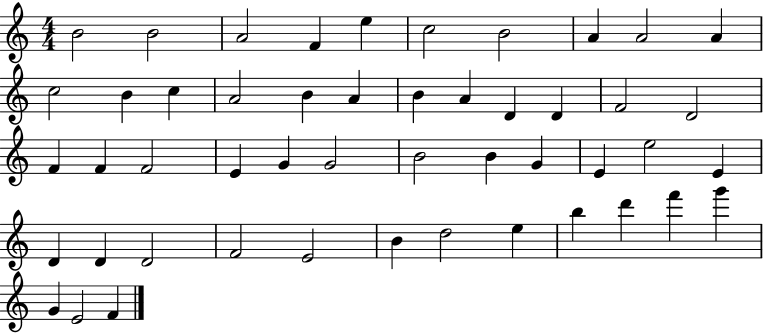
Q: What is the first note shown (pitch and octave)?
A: B4